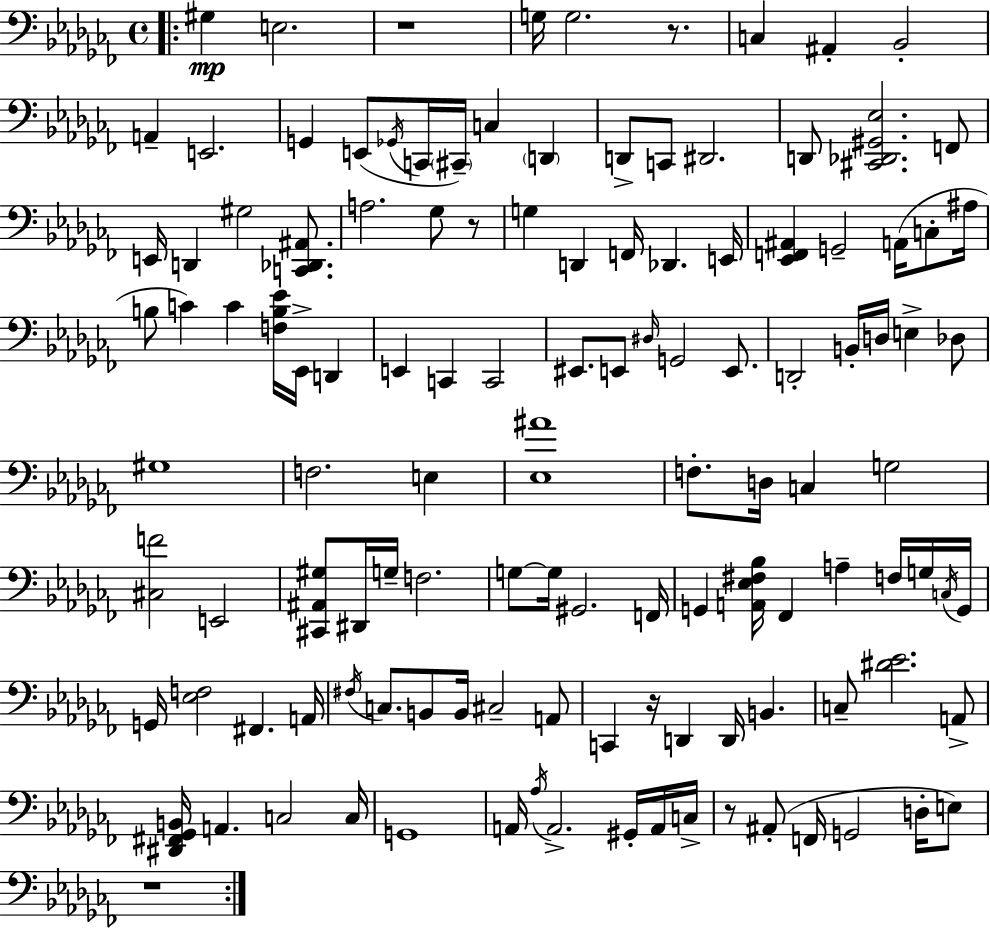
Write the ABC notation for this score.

X:1
T:
M:C
L:1/8
K:Abm clef=bass
|: !mp!^G,2 =E,6 | z8 | =G,/2 =G,6 z3/2 | =C,2 .^A,,2 .B,,4 |
!tenuto!=A,,2 =E,,6 | =G,,2 (=E,, {/_G,,/2} =C,,/2 !tenuto!^C,,/2) =C,2 =D,,2 | !accent!=D,, =C,, ^D,,6 | =D,, [^C,,_D,,^G,,E,]6 =F,, |
=E,,/2 =D,,2 ^G,4 [=C,,_D,,^A,,]3/2 | =A,6 G, z | =G,2 =D,,2 =F,,/2 _D,,3 =E,,/2 | [E,,=F,,^A,,]2 !tenuto!=G,,4 (=A,,/2 .=C, ^A,/2 |
=B, =C2) =C2 [=F,=B,E]/2 !accent!E,,/2 =D,,2 | =E,,2 =C,,2 =C,,4 | ^E,,3/2 =E,, {^D,/2} =G,,4 =E,,3/2 | .=D,,4 .=B,,/2 =D,/2 !accent!=E,2 _D, |
^G,8 | =F,6 =E,2 | [E,^A]8 | .=F,3/2 =D,/2 =C,2 =G,4 |
[^C,=F]4 =E,,4 | [^C,,^A,,^G,] ^D,,/2 !tenuto!=G,/2 =F,6 | =G,- =G,/2 ^G,,6 =F,,/2 | =G,,2 [=A,,E,^F,B,]/2 _F,,2 !tenuto!=A,2 =F,/2 =G,/2 {/=C,/2} =G,,/2 |
=G,,/2 [E,=F,]4 ^F,,3 =A,,/2 | {/^F,/2} =C,3/2 =B,, =B,,/2 !tenuto!^C,4 =A,, | =C,,2 z/2 =D,,2 =D,,/2 =B,,3 | !tenuto!=C, [^DE]6 !accent!=A,, |
[^D,,^F,,G,,=B,,]/2 =A,,3 =C,4 =C,/2 | =G,,8 | =A,,/2 {/_A,/2} !accent!=A,,6 .^G,,/2 =A,,/2 !accent!=C,/2 | z (.^A,, =F,,/2 =G,,4 .=D,/2 =E,) |
z8 :|